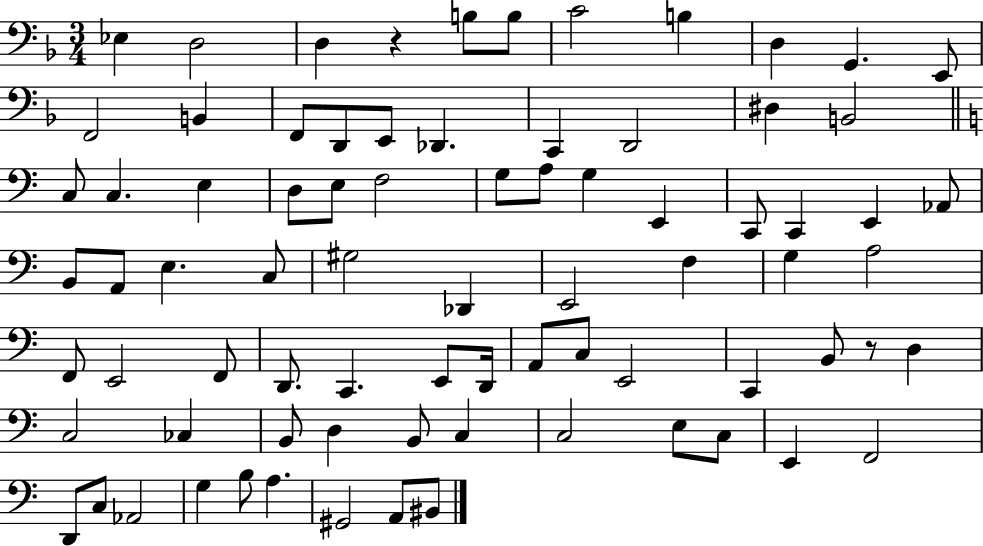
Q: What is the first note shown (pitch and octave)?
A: Eb3